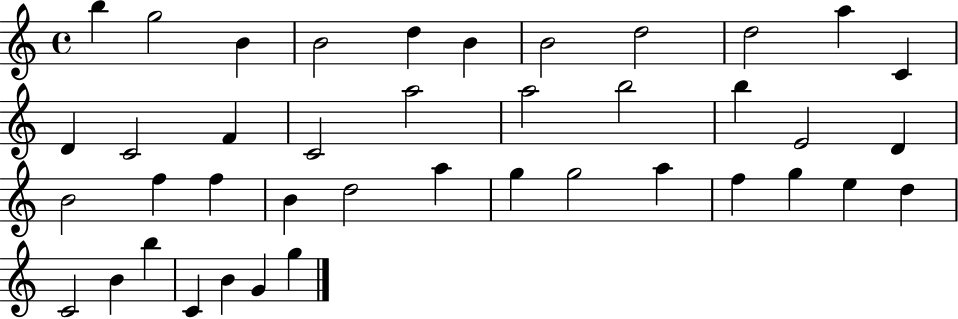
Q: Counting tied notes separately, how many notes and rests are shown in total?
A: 41